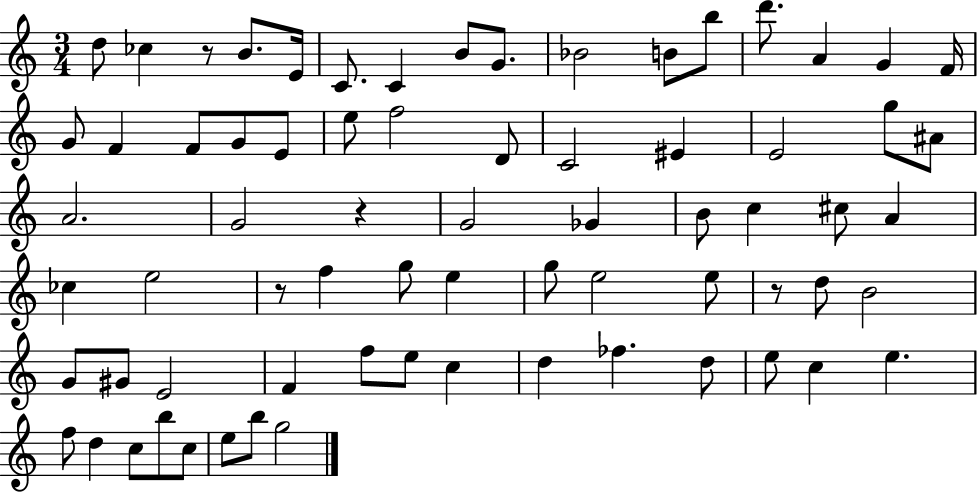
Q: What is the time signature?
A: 3/4